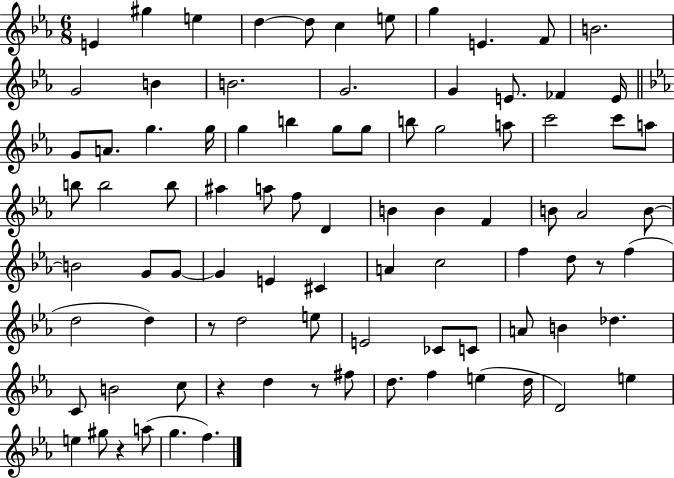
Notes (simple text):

E4/q G#5/q E5/q D5/q D5/e C5/q E5/e G5/q E4/q. F4/e B4/h. G4/h B4/q B4/h. G4/h. G4/q E4/e. Fb4/q E4/s G4/e A4/e. G5/q. G5/s G5/q B5/q G5/e G5/e B5/e G5/h A5/e C6/h C6/e A5/e B5/e B5/h B5/e A#5/q A5/e F5/e D4/q B4/q B4/q F4/q B4/e Ab4/h B4/e B4/h G4/e G4/e G4/q E4/q C#4/q A4/q C5/h F5/q D5/e R/e F5/q D5/h D5/q R/e D5/h E5/e E4/h Cb4/e C4/e A4/e B4/q Db5/q. C4/e B4/h C5/e R/q D5/q R/e F#5/e D5/e. F5/q E5/q D5/s D4/h E5/q E5/q G#5/e R/q A5/e G5/q. F5/q.